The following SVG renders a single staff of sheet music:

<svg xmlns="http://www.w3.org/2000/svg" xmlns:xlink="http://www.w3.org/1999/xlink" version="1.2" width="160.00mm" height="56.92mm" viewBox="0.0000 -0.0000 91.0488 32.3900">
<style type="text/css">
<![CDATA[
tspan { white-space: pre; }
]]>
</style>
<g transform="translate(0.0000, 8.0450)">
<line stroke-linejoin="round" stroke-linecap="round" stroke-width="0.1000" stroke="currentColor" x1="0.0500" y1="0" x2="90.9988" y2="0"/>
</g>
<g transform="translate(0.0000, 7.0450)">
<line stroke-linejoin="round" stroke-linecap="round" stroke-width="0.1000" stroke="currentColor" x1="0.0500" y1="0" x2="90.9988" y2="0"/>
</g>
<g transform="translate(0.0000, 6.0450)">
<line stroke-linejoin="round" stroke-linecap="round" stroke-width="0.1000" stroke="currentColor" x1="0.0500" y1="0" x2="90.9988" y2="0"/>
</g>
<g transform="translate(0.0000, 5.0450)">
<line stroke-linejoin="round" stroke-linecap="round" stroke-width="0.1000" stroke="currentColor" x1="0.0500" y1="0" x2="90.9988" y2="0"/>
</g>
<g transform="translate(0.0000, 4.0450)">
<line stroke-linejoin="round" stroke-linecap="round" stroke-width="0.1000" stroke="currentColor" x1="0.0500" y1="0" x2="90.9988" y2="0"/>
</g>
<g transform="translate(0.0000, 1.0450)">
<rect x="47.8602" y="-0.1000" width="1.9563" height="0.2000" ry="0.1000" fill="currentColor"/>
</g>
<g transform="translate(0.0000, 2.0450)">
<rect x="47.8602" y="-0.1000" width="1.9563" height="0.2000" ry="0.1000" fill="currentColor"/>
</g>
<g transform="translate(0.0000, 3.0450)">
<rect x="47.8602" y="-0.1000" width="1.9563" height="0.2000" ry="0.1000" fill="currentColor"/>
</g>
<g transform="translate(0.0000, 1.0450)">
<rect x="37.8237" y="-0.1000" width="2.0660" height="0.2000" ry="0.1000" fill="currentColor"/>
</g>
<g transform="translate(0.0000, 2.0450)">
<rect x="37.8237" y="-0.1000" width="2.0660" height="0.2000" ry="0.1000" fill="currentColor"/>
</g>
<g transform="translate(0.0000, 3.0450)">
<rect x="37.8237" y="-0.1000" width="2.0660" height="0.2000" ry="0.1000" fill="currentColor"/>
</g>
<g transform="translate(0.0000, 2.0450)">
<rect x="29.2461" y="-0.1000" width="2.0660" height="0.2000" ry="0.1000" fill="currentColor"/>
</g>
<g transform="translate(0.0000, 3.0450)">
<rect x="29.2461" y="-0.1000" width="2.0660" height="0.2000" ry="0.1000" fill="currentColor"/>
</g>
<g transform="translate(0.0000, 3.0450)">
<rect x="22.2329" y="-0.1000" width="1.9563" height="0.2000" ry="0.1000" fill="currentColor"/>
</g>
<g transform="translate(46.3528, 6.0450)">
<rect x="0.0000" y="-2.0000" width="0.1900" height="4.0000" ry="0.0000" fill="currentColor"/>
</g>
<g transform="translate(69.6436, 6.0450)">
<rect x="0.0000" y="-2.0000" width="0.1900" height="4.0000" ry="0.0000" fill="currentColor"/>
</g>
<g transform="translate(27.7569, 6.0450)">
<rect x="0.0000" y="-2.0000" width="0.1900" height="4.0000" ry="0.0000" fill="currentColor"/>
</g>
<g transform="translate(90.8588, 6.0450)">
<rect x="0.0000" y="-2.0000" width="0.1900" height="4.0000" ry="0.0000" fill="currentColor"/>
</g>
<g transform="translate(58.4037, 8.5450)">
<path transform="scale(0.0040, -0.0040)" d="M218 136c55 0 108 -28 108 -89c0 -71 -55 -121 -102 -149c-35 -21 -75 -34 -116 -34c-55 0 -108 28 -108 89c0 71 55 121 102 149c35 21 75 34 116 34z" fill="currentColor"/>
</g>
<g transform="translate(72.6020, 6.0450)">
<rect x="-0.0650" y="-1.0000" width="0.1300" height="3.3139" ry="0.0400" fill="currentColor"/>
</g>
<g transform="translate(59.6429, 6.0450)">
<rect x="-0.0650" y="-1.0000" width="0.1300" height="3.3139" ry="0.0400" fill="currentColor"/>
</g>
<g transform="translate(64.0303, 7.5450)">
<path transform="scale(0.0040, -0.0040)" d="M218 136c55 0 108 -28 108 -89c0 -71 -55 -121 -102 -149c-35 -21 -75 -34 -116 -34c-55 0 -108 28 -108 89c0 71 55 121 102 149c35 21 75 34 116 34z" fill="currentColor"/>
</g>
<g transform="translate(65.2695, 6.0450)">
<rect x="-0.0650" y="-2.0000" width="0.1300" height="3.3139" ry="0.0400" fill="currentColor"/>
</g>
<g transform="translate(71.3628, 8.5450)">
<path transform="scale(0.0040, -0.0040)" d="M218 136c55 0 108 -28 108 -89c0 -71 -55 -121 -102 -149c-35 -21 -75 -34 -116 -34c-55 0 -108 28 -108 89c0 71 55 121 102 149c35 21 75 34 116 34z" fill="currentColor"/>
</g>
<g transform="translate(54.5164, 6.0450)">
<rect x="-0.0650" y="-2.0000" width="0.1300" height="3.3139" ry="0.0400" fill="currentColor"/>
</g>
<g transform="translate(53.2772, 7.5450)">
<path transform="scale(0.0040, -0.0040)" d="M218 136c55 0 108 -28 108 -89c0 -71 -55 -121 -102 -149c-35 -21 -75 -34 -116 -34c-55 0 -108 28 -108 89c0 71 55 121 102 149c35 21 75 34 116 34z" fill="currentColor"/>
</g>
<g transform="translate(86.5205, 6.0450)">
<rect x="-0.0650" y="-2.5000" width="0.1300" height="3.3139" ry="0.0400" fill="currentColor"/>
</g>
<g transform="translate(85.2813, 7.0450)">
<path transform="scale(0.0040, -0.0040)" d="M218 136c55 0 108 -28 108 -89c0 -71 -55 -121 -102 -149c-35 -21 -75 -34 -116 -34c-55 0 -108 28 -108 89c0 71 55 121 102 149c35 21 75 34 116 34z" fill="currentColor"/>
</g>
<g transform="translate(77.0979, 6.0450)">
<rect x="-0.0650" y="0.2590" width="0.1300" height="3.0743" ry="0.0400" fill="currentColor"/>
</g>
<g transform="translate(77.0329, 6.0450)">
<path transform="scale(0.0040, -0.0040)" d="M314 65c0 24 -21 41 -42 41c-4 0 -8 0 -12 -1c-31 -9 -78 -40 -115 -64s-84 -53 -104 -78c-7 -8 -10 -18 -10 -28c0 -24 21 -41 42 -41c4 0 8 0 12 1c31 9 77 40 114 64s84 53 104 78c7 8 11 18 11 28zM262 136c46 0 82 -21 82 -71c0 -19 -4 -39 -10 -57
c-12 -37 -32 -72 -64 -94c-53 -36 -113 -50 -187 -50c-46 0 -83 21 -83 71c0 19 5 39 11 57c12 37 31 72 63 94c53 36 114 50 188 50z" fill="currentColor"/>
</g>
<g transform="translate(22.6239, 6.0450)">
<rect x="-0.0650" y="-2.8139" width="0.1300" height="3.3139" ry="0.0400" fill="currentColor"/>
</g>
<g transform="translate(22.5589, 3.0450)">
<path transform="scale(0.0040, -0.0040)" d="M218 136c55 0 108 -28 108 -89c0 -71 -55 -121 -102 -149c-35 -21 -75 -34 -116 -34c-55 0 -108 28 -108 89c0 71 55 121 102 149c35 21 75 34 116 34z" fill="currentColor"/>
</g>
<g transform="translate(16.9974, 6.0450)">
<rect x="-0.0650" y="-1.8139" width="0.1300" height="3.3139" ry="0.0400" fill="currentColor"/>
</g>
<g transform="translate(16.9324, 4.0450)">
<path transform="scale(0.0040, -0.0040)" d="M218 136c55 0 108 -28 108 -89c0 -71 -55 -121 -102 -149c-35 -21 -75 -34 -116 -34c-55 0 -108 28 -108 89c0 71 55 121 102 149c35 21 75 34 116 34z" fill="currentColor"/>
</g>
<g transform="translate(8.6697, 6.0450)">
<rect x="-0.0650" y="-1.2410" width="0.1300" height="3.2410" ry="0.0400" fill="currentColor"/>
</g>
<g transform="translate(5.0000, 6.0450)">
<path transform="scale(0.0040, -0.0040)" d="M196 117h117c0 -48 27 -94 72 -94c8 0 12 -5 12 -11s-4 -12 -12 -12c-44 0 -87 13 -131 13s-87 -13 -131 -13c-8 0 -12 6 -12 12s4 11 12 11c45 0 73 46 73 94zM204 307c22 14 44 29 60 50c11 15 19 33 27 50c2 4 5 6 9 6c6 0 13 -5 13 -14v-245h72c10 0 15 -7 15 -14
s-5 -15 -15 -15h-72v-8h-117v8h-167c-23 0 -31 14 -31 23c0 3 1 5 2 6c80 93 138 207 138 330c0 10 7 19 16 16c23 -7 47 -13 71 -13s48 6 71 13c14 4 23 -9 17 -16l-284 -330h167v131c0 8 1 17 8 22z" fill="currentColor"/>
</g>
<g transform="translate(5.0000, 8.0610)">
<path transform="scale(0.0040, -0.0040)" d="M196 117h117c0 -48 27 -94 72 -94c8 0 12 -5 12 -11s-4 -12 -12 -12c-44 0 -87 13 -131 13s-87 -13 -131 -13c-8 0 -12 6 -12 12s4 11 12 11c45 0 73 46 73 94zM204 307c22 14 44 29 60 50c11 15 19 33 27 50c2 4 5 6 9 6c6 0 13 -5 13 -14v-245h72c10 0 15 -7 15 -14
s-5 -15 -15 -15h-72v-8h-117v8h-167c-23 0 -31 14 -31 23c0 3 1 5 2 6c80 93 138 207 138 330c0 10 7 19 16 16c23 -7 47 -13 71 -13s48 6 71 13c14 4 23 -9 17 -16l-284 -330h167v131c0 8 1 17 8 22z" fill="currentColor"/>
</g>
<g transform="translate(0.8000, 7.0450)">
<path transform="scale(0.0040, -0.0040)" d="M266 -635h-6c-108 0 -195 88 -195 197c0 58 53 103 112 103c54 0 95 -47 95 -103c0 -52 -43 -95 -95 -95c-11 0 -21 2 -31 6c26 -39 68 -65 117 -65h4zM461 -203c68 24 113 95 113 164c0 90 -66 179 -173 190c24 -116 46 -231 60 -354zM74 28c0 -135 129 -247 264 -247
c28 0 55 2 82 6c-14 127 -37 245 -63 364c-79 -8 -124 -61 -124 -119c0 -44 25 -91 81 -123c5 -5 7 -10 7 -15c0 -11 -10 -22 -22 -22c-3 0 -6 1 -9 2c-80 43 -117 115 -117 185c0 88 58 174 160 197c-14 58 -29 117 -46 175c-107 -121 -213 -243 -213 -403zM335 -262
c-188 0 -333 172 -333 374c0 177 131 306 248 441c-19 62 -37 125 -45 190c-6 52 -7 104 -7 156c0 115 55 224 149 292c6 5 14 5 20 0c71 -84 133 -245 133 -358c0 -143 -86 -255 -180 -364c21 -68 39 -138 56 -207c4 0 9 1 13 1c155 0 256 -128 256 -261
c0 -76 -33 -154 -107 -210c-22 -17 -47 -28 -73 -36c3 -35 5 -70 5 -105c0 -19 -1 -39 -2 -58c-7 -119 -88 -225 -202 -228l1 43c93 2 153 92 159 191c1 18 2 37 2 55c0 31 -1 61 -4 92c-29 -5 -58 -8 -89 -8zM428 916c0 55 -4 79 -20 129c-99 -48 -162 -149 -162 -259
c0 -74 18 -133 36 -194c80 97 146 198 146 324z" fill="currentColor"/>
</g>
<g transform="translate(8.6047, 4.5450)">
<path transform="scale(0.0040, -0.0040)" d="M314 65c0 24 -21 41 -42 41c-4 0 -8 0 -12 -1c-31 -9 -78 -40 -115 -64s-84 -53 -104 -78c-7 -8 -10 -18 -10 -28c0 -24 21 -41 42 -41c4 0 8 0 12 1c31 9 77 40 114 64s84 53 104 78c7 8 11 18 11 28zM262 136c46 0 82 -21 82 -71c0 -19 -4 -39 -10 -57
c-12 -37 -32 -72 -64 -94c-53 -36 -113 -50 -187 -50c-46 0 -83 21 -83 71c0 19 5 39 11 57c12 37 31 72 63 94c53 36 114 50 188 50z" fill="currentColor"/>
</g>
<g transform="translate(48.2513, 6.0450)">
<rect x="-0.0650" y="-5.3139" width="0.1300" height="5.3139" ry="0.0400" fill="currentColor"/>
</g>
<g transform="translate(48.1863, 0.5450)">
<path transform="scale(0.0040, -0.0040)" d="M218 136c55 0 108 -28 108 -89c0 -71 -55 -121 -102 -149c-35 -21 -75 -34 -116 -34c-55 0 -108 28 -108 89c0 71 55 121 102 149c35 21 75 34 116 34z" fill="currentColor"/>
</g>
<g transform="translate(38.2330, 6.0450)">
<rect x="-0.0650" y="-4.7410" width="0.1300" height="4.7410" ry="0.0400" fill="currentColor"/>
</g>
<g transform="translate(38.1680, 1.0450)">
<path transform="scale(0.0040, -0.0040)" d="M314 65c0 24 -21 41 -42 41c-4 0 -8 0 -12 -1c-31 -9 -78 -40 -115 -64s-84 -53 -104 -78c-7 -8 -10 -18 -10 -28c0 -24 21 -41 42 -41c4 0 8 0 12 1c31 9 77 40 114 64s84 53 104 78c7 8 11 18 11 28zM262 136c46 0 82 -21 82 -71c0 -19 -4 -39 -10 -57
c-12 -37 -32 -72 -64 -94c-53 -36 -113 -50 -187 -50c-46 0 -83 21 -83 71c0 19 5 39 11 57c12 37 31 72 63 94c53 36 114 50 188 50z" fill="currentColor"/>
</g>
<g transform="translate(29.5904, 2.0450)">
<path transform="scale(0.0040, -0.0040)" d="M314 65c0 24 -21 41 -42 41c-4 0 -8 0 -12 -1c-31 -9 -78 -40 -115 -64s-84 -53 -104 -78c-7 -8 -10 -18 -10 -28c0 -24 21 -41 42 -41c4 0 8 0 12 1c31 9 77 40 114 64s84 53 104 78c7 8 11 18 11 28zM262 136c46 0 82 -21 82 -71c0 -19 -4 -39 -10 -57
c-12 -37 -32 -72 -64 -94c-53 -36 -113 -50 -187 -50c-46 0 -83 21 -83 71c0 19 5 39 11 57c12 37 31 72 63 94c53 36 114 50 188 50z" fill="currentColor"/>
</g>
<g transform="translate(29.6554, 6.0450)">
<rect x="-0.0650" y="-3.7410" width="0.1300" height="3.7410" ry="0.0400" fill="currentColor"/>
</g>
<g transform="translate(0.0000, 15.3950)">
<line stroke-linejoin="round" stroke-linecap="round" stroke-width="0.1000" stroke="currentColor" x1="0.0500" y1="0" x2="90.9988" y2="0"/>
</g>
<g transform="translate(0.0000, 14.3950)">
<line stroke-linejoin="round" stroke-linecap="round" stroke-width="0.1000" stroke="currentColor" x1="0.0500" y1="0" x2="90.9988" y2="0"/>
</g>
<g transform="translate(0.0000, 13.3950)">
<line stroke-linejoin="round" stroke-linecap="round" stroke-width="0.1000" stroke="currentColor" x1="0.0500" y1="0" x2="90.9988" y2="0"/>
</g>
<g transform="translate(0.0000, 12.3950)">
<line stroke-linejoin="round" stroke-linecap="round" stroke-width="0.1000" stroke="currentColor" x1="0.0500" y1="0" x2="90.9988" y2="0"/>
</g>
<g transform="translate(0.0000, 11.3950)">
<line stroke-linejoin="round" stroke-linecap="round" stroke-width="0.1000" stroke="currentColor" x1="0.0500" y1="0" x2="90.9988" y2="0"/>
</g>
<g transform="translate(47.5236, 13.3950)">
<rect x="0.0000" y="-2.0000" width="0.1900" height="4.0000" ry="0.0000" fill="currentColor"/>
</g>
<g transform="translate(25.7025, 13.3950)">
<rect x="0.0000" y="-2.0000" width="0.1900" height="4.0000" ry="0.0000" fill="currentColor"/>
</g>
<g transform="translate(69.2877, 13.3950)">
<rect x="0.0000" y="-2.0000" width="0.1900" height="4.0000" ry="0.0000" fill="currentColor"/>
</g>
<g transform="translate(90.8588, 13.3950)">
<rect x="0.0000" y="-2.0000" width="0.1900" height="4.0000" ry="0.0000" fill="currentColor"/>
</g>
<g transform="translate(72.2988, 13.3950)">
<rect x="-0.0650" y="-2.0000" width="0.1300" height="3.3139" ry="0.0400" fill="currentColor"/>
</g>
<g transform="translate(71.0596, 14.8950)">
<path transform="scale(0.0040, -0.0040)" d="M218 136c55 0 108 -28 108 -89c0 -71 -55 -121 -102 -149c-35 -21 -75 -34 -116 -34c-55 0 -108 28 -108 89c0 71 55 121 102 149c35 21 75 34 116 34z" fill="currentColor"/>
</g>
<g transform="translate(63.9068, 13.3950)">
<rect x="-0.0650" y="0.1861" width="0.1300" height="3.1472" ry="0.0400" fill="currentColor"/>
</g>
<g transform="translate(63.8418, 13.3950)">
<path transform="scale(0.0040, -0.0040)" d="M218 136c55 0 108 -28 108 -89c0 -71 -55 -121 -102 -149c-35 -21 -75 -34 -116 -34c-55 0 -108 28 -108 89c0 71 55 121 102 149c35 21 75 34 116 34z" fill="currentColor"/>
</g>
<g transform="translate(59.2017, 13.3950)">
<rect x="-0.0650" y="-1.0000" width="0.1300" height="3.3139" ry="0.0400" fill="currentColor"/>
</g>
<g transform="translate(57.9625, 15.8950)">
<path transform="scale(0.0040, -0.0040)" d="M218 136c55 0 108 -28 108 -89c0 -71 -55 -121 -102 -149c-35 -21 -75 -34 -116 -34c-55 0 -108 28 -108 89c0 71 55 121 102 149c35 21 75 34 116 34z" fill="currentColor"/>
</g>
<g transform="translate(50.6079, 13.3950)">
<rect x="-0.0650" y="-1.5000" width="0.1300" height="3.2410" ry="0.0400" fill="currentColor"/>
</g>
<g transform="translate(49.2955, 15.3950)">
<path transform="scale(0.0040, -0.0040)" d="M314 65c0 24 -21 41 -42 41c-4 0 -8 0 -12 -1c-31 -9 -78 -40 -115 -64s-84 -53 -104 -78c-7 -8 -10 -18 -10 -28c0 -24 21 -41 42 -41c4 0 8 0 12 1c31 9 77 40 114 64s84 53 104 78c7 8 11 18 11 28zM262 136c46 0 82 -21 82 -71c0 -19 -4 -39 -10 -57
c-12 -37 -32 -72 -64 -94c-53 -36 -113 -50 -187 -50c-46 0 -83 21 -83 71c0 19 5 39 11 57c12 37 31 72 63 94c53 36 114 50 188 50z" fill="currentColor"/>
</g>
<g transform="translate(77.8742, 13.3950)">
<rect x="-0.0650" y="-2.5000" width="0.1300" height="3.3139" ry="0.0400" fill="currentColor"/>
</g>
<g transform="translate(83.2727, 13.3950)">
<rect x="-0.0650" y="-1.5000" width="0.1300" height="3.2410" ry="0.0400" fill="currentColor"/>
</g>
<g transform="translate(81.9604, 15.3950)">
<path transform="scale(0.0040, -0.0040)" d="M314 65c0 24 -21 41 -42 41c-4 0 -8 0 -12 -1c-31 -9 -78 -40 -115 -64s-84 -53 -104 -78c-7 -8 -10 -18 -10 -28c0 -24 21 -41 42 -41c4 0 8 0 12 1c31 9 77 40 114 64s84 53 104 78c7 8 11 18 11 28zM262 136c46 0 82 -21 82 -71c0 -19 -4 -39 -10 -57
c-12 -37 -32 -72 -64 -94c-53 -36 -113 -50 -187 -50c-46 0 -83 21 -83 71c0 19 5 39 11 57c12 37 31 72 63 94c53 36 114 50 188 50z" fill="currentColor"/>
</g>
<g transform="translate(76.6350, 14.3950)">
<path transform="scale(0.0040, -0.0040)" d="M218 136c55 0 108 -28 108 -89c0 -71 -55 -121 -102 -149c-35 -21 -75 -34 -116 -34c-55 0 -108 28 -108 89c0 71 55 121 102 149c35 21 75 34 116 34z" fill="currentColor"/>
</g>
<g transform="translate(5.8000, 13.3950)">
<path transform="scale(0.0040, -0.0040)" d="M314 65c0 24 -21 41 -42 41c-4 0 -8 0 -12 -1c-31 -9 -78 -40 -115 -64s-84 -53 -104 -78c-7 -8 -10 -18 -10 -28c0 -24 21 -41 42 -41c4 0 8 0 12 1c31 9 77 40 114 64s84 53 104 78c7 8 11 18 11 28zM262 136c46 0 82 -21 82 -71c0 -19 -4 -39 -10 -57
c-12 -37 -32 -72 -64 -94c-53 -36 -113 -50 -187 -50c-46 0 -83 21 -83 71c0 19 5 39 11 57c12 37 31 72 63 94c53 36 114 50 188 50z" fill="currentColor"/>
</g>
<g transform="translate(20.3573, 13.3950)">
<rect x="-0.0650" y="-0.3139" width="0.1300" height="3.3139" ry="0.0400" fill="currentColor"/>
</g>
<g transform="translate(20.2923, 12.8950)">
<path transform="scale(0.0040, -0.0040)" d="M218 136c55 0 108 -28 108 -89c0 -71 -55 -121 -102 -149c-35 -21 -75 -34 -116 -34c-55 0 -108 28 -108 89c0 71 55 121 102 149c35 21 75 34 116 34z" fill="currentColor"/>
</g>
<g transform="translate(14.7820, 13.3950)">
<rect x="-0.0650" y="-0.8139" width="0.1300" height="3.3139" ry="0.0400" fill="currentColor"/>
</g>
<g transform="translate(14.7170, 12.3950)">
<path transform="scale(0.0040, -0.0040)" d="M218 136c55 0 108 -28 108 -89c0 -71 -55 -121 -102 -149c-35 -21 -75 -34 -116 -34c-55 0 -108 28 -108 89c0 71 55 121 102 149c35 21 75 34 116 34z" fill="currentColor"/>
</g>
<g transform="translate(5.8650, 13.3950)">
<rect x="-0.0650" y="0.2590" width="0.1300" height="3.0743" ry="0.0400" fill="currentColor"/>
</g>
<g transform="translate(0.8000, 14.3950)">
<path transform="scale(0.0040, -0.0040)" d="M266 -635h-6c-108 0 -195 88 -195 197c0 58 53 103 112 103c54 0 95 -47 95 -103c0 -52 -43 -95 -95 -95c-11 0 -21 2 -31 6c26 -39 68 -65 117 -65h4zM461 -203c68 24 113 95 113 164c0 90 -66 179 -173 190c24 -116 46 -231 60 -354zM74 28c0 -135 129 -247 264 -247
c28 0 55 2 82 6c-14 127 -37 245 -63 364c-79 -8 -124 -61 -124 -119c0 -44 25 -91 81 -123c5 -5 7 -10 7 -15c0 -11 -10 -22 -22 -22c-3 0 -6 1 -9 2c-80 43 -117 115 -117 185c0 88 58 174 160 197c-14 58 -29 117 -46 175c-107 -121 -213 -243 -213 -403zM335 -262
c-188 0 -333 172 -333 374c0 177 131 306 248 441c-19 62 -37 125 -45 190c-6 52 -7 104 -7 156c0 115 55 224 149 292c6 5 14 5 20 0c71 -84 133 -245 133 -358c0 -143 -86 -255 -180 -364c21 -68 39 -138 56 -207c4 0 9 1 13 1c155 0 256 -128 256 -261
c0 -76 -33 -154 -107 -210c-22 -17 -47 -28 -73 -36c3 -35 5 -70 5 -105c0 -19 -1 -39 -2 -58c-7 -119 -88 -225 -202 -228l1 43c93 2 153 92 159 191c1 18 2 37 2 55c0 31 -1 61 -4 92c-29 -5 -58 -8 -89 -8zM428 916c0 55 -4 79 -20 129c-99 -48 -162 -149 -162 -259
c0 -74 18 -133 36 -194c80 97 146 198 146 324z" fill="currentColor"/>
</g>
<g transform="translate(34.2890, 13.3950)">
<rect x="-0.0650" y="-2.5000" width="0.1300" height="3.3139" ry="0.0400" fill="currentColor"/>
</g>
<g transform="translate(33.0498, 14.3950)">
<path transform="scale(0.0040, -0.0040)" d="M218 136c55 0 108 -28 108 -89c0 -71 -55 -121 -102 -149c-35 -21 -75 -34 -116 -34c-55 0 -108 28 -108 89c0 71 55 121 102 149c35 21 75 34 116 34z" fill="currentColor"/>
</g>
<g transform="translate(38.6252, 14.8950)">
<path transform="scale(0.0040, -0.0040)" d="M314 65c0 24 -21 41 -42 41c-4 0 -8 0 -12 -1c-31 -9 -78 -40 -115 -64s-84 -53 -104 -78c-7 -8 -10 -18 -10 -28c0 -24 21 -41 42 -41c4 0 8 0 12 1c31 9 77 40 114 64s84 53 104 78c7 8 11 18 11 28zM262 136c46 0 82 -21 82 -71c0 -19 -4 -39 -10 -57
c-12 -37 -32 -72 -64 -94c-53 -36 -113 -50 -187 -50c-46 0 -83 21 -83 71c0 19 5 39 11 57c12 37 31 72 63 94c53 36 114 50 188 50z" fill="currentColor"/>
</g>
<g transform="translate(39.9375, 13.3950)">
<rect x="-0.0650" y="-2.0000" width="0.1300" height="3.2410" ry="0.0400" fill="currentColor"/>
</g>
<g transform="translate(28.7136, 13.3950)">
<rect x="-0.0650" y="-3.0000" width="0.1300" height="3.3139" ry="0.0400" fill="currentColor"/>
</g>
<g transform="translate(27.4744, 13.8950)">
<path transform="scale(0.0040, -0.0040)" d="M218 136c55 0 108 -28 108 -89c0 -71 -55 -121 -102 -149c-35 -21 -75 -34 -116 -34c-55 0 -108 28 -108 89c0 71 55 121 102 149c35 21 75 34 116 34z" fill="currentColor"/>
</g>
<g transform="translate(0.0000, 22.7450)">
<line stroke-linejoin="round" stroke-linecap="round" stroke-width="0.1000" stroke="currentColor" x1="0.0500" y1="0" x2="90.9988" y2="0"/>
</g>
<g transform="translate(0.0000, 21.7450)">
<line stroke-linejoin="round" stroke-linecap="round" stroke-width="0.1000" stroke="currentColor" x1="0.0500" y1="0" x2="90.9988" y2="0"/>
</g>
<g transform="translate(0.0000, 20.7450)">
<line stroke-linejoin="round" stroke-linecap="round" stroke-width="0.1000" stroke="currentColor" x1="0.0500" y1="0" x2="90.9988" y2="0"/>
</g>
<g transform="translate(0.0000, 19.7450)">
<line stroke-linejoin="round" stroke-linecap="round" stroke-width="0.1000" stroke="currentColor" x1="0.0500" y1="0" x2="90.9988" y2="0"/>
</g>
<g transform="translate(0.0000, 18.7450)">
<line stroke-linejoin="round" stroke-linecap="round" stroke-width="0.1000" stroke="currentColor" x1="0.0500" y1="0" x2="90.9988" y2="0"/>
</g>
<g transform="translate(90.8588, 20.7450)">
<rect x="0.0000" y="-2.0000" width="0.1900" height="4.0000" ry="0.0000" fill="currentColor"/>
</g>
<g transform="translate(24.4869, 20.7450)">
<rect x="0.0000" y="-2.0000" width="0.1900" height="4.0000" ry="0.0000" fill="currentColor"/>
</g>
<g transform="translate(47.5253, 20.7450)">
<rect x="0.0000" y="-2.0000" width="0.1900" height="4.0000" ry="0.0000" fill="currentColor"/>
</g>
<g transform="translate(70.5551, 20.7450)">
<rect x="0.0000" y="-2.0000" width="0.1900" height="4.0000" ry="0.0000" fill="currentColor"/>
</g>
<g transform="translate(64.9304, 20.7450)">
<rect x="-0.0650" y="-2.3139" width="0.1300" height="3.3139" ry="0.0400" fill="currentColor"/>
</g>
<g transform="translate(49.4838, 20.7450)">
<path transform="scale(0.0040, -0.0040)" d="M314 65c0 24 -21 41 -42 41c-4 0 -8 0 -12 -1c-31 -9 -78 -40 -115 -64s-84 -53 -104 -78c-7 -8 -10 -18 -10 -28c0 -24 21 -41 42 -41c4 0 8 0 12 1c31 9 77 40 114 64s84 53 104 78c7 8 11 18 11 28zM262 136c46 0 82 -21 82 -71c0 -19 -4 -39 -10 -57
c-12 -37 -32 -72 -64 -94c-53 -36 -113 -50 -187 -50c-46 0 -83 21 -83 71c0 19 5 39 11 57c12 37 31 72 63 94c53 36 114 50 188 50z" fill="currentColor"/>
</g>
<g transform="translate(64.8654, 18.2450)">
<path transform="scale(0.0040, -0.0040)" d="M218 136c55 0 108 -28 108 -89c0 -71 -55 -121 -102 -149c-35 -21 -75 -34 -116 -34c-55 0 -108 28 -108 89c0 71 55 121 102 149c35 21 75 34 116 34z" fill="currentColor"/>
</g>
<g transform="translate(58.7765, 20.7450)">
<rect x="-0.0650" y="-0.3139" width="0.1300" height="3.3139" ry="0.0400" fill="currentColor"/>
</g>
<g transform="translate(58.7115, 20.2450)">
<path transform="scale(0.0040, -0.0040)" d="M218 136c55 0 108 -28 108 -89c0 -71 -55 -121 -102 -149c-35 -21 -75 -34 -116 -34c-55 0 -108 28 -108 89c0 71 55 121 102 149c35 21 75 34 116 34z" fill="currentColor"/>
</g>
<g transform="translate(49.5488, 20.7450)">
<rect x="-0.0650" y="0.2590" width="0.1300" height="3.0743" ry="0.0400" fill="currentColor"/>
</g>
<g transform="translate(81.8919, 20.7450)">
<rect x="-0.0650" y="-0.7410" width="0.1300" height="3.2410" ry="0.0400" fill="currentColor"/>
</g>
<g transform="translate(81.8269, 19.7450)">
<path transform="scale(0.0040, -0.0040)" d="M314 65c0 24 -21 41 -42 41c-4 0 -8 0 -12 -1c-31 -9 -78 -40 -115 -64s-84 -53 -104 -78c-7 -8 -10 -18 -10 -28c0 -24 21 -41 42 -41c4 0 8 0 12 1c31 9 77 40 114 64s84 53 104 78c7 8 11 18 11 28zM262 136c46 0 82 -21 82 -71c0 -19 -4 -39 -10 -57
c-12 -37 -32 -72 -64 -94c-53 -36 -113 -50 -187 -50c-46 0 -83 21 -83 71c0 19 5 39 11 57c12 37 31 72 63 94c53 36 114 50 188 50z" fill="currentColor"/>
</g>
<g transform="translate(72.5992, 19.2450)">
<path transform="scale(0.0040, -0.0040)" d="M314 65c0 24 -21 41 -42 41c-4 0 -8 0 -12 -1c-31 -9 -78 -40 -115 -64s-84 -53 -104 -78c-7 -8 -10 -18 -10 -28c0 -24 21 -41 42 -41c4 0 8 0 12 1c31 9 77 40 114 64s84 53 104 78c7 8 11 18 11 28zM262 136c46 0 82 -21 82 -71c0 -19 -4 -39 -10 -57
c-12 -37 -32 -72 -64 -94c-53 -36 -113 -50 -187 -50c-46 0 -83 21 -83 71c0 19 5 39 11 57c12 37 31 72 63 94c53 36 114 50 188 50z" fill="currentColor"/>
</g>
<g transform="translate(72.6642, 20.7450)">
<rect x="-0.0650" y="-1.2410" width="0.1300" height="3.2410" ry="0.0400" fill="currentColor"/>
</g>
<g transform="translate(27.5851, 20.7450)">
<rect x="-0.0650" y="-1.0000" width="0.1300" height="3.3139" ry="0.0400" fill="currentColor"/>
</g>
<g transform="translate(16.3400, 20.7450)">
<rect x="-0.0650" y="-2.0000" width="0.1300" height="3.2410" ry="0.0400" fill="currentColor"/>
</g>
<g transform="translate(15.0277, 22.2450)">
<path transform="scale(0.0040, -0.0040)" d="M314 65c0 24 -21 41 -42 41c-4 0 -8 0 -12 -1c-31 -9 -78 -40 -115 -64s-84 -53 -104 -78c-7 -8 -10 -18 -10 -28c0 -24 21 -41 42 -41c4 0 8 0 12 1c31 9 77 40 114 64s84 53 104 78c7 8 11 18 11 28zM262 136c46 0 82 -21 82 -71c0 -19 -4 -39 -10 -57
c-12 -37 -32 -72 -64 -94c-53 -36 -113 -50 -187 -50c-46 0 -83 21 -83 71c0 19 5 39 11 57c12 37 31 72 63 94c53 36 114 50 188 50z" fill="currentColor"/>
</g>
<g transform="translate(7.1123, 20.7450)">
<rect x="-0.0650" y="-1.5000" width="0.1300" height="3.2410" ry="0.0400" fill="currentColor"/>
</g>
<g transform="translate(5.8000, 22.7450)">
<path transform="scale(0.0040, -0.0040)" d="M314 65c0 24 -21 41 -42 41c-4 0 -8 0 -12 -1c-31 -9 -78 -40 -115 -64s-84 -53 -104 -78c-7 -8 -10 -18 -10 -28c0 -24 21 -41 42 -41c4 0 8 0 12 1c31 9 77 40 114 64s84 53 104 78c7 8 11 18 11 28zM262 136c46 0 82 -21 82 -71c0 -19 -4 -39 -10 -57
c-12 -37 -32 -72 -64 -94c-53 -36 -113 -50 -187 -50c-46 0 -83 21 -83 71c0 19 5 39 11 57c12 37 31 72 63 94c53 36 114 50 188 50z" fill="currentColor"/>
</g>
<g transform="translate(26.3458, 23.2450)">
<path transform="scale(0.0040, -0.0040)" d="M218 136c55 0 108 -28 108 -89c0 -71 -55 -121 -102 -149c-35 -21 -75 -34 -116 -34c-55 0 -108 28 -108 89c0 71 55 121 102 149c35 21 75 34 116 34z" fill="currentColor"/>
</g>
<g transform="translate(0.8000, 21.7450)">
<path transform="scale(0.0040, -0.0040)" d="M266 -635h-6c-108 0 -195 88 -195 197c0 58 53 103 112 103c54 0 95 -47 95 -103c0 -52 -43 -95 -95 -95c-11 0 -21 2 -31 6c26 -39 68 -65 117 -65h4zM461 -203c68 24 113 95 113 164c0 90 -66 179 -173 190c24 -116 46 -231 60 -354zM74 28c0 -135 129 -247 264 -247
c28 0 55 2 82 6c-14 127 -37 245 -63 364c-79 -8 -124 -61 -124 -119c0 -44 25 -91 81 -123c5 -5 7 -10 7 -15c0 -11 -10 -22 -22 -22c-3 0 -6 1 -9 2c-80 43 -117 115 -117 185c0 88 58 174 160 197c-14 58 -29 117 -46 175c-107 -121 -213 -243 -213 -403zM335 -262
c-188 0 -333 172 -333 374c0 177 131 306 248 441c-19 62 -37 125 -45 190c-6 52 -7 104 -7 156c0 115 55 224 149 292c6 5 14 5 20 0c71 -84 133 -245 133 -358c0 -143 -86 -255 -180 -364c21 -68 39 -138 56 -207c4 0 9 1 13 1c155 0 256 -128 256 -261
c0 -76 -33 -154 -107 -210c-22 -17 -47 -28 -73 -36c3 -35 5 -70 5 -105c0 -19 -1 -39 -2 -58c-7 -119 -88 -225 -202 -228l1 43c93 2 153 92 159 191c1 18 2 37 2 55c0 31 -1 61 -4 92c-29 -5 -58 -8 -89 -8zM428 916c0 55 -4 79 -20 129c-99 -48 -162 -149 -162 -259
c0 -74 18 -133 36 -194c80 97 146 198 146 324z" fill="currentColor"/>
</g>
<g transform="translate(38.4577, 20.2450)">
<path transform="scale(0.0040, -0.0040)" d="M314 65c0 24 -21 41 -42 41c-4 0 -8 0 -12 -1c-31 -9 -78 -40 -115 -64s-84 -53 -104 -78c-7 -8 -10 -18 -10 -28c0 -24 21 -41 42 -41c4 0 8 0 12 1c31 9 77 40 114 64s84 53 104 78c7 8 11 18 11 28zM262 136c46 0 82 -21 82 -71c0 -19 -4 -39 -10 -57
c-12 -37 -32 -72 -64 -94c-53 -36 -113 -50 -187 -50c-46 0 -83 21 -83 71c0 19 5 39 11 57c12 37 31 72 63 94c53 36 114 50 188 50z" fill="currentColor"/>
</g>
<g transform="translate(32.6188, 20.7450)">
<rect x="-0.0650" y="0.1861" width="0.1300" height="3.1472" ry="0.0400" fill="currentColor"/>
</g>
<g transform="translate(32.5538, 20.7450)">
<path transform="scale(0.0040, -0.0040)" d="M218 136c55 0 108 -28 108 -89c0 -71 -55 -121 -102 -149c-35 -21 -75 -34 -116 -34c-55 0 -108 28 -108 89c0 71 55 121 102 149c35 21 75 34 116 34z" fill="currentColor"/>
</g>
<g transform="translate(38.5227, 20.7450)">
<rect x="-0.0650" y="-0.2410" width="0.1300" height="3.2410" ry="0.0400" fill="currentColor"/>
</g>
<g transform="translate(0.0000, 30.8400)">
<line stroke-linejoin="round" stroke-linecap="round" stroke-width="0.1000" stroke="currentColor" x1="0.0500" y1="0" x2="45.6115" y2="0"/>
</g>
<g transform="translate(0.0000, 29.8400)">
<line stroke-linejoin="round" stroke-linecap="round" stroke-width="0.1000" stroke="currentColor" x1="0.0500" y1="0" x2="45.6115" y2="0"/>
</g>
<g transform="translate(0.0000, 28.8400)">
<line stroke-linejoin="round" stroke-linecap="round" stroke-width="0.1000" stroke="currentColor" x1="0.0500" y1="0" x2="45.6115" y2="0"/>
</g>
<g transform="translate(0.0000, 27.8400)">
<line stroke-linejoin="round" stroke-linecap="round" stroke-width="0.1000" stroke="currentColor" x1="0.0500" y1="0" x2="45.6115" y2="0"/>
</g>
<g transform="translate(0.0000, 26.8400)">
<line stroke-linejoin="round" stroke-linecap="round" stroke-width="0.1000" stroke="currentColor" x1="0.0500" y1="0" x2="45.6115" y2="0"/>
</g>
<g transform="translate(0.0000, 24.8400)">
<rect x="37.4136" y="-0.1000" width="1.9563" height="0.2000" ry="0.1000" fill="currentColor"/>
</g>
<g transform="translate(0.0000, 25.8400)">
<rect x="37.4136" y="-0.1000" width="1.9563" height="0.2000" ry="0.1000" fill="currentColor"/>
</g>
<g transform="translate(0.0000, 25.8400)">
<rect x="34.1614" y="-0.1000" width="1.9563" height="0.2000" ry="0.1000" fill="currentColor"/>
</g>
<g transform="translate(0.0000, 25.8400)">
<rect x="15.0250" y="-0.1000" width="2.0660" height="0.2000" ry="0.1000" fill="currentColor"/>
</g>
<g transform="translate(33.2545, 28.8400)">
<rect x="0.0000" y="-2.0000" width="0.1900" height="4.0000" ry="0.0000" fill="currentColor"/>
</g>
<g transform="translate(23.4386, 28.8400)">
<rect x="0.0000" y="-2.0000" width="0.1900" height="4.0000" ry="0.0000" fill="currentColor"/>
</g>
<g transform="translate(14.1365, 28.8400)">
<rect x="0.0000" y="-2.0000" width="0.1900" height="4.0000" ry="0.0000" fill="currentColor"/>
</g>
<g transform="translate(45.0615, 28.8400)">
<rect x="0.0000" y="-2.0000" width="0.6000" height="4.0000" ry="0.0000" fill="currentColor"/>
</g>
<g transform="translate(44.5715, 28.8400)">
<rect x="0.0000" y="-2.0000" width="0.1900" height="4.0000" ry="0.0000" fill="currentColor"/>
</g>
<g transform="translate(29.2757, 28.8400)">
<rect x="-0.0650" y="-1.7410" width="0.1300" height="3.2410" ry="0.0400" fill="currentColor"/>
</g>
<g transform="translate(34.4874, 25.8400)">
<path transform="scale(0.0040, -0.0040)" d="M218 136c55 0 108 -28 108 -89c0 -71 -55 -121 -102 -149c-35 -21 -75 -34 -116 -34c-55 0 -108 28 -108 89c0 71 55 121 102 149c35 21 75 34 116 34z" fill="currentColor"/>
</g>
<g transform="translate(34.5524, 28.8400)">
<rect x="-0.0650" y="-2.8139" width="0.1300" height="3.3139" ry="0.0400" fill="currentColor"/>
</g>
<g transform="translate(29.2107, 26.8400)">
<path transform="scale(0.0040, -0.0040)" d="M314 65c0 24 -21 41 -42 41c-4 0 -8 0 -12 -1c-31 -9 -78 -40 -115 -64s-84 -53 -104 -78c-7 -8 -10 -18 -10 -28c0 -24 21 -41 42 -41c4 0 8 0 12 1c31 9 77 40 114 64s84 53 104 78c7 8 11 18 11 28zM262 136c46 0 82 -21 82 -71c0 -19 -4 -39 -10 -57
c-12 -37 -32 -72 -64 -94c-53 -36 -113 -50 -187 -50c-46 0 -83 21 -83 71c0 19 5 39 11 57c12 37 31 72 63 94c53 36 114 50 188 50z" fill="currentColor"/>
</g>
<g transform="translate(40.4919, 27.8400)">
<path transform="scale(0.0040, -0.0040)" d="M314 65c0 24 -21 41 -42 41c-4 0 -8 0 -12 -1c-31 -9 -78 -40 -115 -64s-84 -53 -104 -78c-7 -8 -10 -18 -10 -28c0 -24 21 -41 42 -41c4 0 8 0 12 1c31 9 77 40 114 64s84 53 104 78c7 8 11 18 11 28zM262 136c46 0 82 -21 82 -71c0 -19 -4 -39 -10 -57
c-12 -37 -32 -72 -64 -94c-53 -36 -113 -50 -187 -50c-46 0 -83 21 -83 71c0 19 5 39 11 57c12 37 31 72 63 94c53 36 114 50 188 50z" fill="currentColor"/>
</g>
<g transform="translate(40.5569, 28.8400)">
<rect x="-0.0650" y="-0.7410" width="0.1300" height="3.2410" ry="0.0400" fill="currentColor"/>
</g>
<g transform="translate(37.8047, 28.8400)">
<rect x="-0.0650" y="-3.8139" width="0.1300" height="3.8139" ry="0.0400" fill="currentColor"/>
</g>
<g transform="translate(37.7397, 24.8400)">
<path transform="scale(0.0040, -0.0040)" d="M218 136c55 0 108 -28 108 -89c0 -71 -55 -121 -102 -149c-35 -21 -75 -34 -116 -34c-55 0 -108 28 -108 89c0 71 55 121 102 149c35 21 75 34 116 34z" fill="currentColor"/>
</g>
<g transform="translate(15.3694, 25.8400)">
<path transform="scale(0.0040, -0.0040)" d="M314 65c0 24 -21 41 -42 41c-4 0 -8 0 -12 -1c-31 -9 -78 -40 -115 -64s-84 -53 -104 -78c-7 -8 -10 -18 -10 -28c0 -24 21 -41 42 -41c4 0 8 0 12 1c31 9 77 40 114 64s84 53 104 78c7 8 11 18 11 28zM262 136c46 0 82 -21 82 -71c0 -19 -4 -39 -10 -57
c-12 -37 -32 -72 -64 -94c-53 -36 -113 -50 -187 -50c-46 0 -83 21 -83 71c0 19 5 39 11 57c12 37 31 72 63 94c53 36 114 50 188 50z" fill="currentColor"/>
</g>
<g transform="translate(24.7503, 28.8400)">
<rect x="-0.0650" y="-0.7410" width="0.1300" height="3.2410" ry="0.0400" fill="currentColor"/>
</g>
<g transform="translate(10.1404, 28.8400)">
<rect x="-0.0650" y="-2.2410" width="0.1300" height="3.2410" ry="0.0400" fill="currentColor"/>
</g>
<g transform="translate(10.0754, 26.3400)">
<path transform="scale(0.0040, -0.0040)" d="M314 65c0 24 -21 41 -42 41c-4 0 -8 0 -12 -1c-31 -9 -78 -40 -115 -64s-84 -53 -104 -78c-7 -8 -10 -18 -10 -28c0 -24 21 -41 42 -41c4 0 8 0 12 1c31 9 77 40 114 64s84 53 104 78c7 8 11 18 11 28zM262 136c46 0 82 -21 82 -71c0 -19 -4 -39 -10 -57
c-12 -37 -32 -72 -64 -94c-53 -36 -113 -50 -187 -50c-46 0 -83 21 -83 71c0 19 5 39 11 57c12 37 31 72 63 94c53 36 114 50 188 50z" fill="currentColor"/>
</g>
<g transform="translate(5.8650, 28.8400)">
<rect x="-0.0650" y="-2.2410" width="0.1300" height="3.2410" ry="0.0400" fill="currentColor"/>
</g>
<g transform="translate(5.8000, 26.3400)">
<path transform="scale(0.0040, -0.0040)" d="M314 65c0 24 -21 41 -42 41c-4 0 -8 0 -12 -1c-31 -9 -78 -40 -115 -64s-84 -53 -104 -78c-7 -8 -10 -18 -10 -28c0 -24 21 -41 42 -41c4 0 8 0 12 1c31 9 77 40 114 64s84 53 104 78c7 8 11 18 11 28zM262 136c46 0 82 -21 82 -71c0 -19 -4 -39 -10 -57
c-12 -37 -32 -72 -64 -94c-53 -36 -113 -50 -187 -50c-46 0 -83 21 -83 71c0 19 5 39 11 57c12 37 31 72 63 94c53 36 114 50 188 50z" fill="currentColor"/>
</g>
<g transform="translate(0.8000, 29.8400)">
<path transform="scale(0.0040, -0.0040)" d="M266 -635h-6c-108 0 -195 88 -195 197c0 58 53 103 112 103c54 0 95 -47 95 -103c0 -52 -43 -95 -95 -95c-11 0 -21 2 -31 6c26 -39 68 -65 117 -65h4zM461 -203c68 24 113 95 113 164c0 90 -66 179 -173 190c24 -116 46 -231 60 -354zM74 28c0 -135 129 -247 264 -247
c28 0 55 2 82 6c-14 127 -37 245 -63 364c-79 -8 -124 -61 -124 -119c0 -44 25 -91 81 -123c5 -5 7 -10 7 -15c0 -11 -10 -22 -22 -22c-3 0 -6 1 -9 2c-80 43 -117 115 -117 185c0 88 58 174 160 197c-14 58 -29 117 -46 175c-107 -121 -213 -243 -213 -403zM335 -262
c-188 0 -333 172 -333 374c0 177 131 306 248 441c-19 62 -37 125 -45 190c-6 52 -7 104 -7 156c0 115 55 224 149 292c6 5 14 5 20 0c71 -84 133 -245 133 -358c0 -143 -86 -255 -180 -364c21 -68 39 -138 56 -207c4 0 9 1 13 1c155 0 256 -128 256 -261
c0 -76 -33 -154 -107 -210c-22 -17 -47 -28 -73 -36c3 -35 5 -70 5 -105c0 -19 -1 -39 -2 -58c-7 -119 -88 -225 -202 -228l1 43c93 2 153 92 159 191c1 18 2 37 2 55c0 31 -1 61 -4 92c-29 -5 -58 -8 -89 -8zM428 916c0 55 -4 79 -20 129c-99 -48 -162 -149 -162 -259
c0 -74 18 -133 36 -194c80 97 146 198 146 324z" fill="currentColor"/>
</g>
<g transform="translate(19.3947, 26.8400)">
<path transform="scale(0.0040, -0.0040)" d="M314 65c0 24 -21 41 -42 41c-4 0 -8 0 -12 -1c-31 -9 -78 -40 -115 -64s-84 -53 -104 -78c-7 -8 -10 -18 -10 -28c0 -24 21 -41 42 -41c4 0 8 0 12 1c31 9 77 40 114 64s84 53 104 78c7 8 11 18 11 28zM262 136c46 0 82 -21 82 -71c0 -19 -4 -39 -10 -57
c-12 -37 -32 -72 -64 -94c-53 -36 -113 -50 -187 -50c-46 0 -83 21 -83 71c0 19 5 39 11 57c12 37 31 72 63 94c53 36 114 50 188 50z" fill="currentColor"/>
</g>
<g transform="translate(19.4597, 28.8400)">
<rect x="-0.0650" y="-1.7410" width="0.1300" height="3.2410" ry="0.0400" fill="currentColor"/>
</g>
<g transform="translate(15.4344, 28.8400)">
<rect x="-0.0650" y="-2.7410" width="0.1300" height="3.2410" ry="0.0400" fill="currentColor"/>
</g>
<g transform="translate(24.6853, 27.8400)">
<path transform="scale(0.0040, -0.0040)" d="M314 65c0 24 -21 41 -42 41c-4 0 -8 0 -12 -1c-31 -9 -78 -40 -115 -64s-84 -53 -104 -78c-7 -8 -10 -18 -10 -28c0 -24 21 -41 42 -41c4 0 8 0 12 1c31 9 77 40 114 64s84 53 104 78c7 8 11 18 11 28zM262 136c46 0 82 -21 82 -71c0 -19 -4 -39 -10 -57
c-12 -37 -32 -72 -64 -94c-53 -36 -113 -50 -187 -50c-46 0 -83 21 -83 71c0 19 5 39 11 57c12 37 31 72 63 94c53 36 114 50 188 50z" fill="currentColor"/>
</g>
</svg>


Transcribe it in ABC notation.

X:1
T:
M:4/4
L:1/8
K:C
e4 f2 a2 | c'4 e'4 | f'2 F2 D2 F2 | D2 B4 G2 |
B4 d2 c2 | A2 G2 F4 | E4 D2 B2 | F2 G2 E4 |
E4 F4 | D2 B2 c4 | B4 c2 g2 | e4 d4 |
g4 g4 | a4 f4 | d4 f4 | a2 c'2 d4 |]